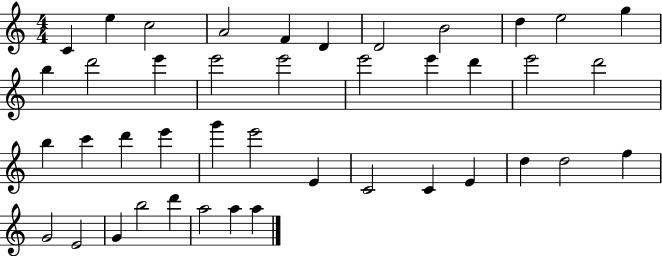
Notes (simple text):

C4/q E5/q C5/h A4/h F4/q D4/q D4/h B4/h D5/q E5/h G5/q B5/q D6/h E6/q E6/h E6/h E6/h E6/q D6/q E6/h D6/h B5/q C6/q D6/q E6/q G6/q E6/h E4/q C4/h C4/q E4/q D5/q D5/h F5/q G4/h E4/h G4/q B5/h D6/q A5/h A5/q A5/q